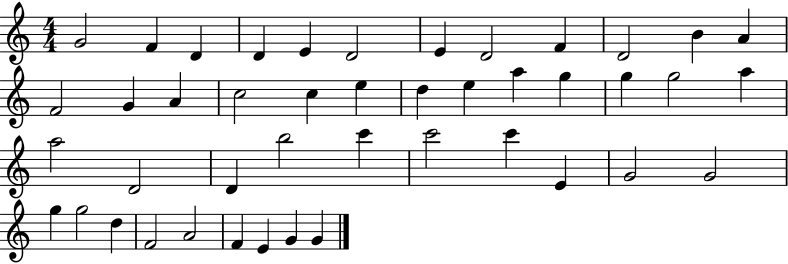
{
  \clef treble
  \numericTimeSignature
  \time 4/4
  \key c \major
  g'2 f'4 d'4 | d'4 e'4 d'2 | e'4 d'2 f'4 | d'2 b'4 a'4 | \break f'2 g'4 a'4 | c''2 c''4 e''4 | d''4 e''4 a''4 g''4 | g''4 g''2 a''4 | \break a''2 d'2 | d'4 b''2 c'''4 | c'''2 c'''4 e'4 | g'2 g'2 | \break g''4 g''2 d''4 | f'2 a'2 | f'4 e'4 g'4 g'4 | \bar "|."
}